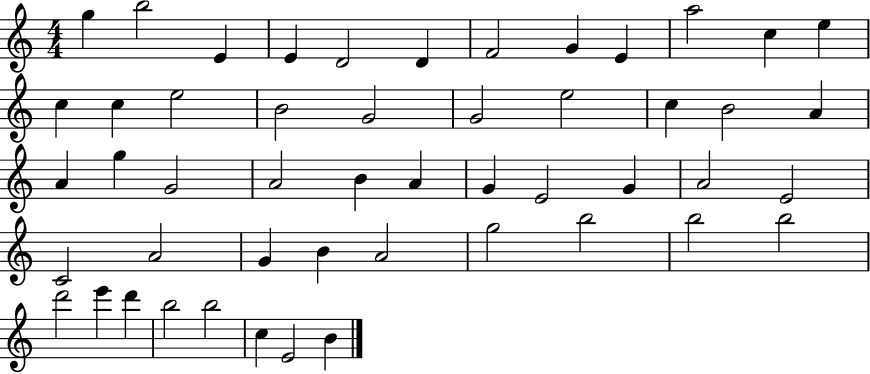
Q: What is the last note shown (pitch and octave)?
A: B4